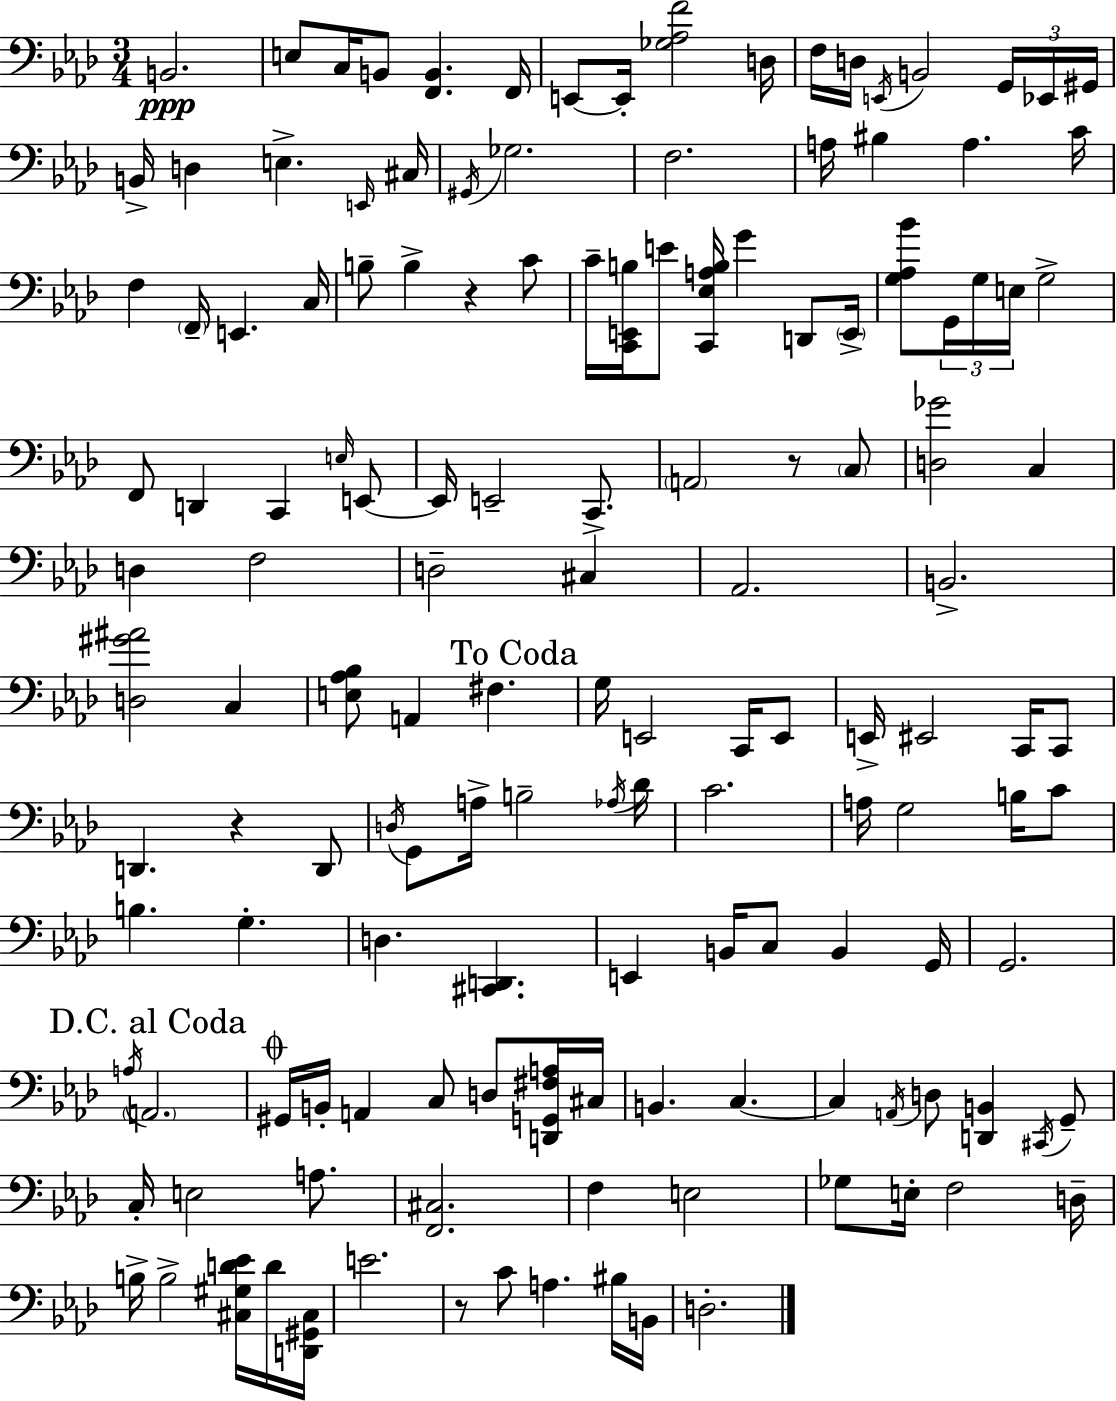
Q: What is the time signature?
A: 3/4